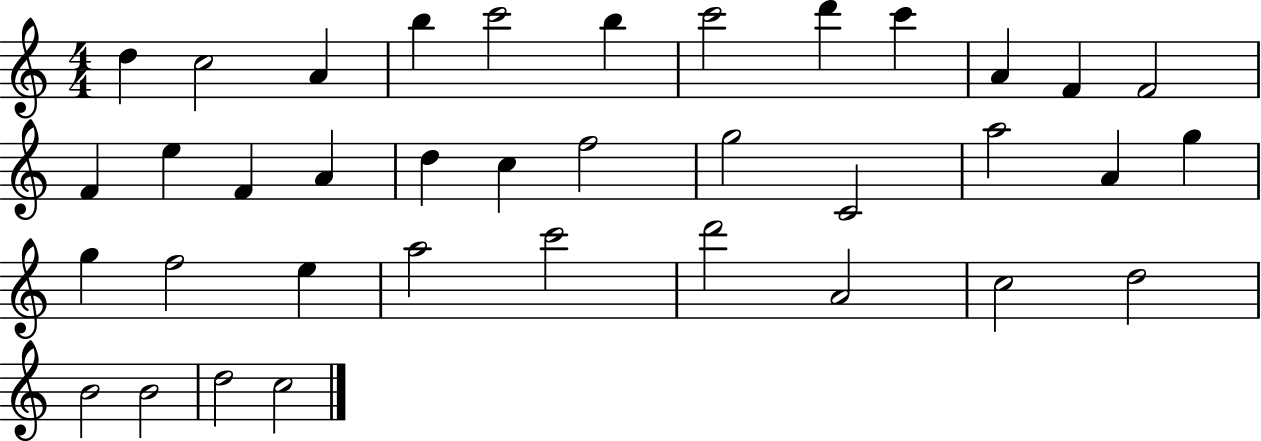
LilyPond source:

{
  \clef treble
  \numericTimeSignature
  \time 4/4
  \key c \major
  d''4 c''2 a'4 | b''4 c'''2 b''4 | c'''2 d'''4 c'''4 | a'4 f'4 f'2 | \break f'4 e''4 f'4 a'4 | d''4 c''4 f''2 | g''2 c'2 | a''2 a'4 g''4 | \break g''4 f''2 e''4 | a''2 c'''2 | d'''2 a'2 | c''2 d''2 | \break b'2 b'2 | d''2 c''2 | \bar "|."
}